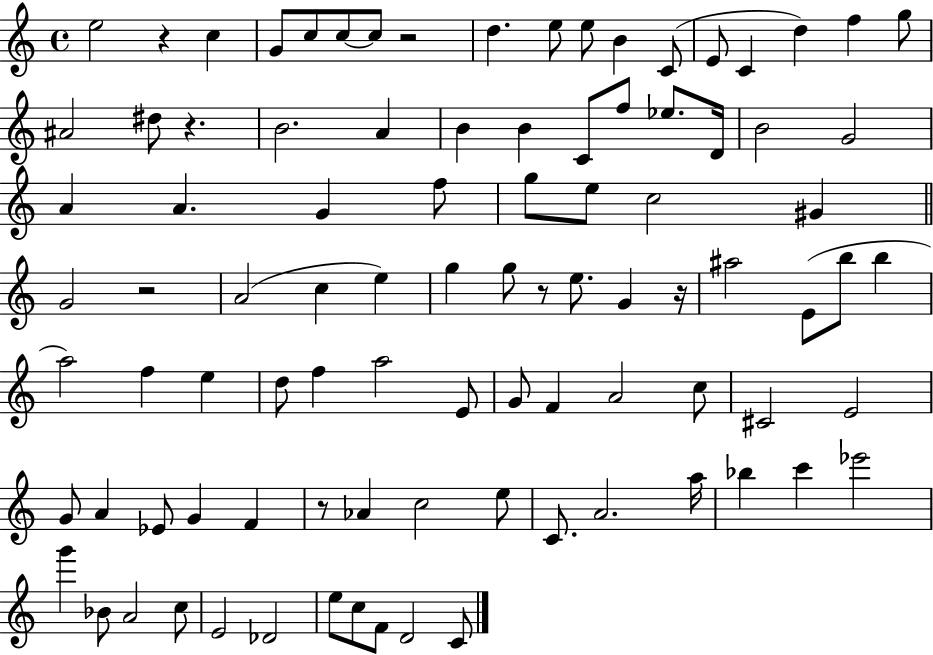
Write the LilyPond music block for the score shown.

{
  \clef treble
  \time 4/4
  \defaultTimeSignature
  \key c \major
  e''2 r4 c''4 | g'8 c''8 c''8~ c''8 r2 | d''4. e''8 e''8 b'4 c'8( | e'8 c'4 d''4) f''4 g''8 | \break ais'2 dis''8 r4. | b'2. a'4 | b'4 b'4 c'8 f''8 ees''8. d'16 | b'2 g'2 | \break a'4 a'4. g'4 f''8 | g''8 e''8 c''2 gis'4 | \bar "||" \break \key c \major g'2 r2 | a'2( c''4 e''4) | g''4 g''8 r8 e''8. g'4 r16 | ais''2 e'8( b''8 b''4 | \break a''2) f''4 e''4 | d''8 f''4 a''2 e'8 | g'8 f'4 a'2 c''8 | cis'2 e'2 | \break g'8 a'4 ees'8 g'4 f'4 | r8 aes'4 c''2 e''8 | c'8. a'2. a''16 | bes''4 c'''4 ees'''2 | \break g'''4 bes'8 a'2 c''8 | e'2 des'2 | e''8 c''8 f'8 d'2 c'8 | \bar "|."
}